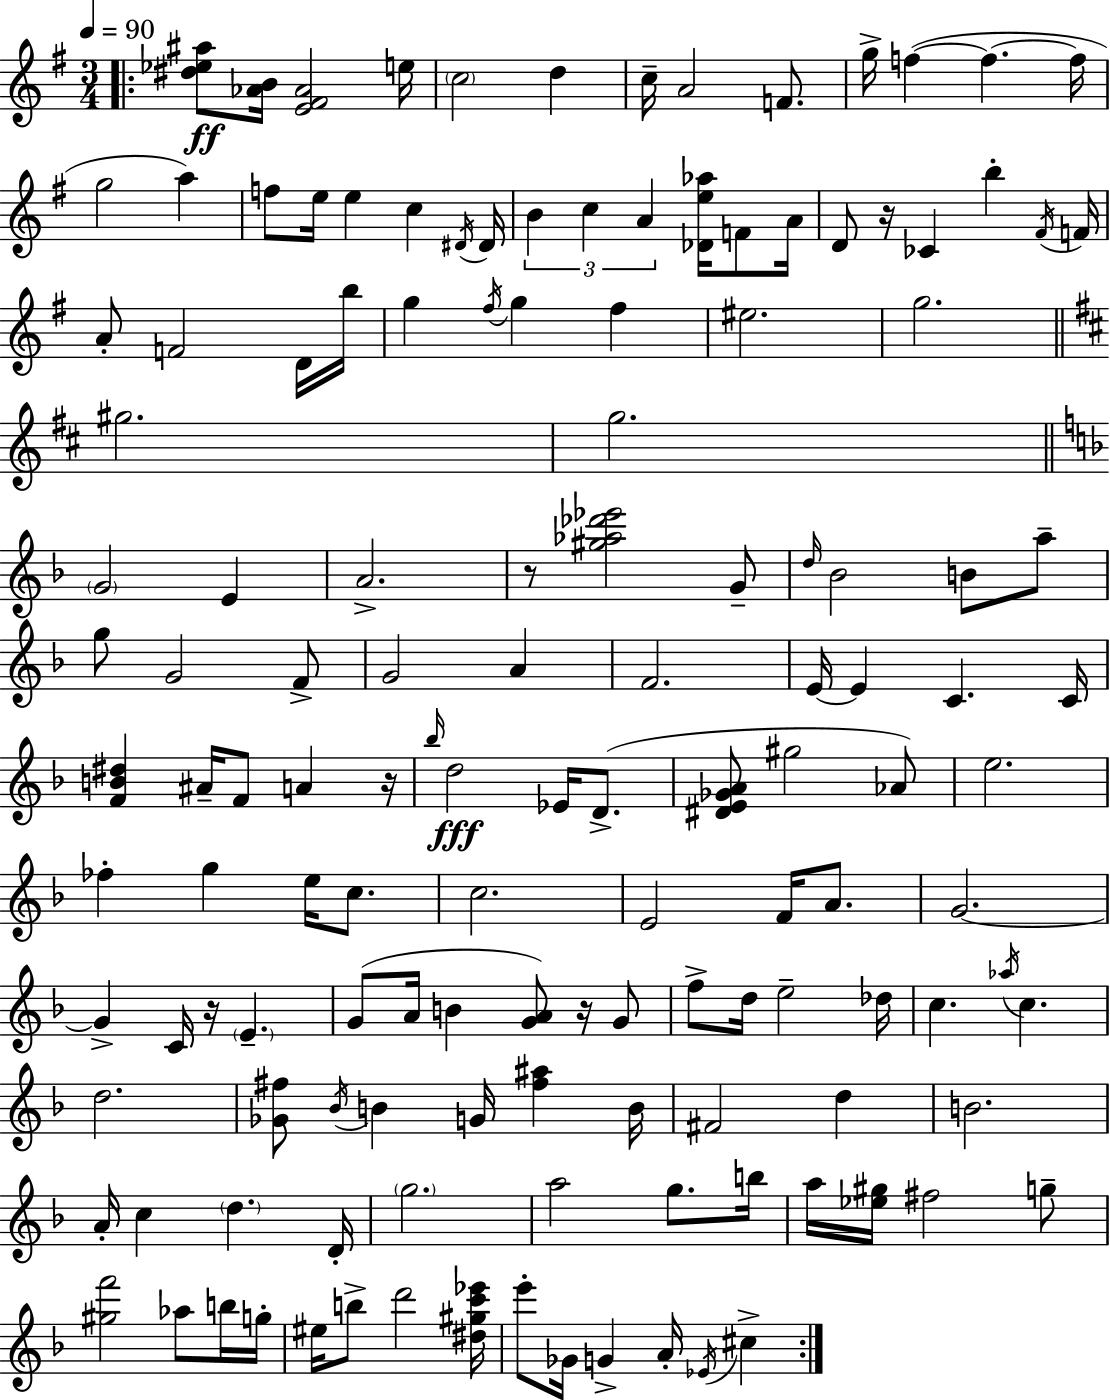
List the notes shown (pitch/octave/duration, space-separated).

[D#5,Eb5,A#5]/e [Ab4,B4]/s [E4,F#4,Ab4]/h E5/s C5/h D5/q C5/s A4/h F4/e. G5/s F5/q F5/q. F5/s G5/h A5/q F5/e E5/s E5/q C5/q {D#4/s} D#4/s 3(B4/q C5/q A4/q) [Db4,E5,Ab5]/s F4/e A4/s D4/e R/s Cb4/q B5/q {F#4/s} F4/s A4/e F4/h D4/s B5/s G5/q {F#5/s} G5/q F#5/q E#5/h. G5/h. G#5/h. G5/h. G4/h E4/q A4/h. R/e [G#5,Ab5,Db6,Eb6]/h G4/e {D5/s} Bb4/h B4/e A5/e G5/e G4/h F4/e G4/h A4/q F4/h. E4/s E4/q C4/q. C4/s [F4,B4,D#5]/q A#4/s F4/e A4/q R/s {Bb5/s} D5/h Eb4/s D4/e. [D#4,E4,Gb4,A4]/e G#5/h Ab4/e E5/h. Fb5/q G5/q E5/s C5/e. C5/h. E4/h F4/s A4/e. G4/h. G4/q C4/s R/s E4/q. G4/e A4/s B4/q [G4,A4]/e R/s G4/e F5/e D5/s E5/h Db5/s C5/q. {Ab5/s} C5/q. D5/h. [Gb4,F#5]/e {Bb4/s} B4/q G4/s [F#5,A#5]/q B4/s F#4/h D5/q B4/h. A4/s C5/q D5/q. D4/s G5/h. A5/h G5/e. B5/s A5/s [Eb5,G#5]/s F#5/h G5/e [G#5,F6]/h Ab5/e B5/s G5/s E#5/s B5/e D6/h [D#5,G#5,C6,Eb6]/s E6/e Gb4/s G4/q A4/s {Eb4/s} C#5/q